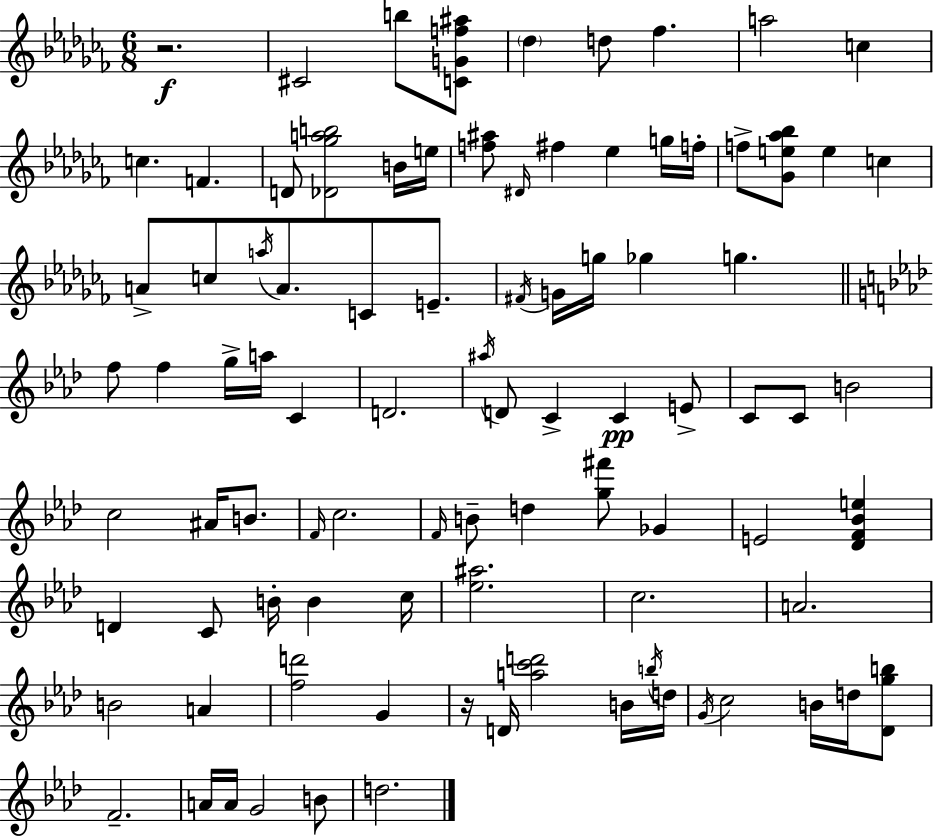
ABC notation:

X:1
T:
M:6/8
L:1/8
K:Abm
!f!z6 | ^C4 =b [=C=G=f^a] | d2 =d f3 | =a4 =c2 |
=c3 =F3 | =D [_Dg=a=b]4 =B/2 =e/2 | [=f^a] {^D/2} ^f2 e2 =g/2 .=f/2 | !accent!=f [G=eab] =e2 =c2 |
!accent!=A =c {/=a/2} =A3/2 =C !tenuto!=E3/2 | {/^F/2} =G/2 =g/2 _g2 =g3 ||
K:Ab
f f2 !accent!g/2 =a/2 C2 | =D6 | {/^a/2} =D !accent!C2 !pp!C2 !accent!=E | C C =B4 |
c4 ^A/2 =B3/2 | {F/2} c6 | {F/2} !tenuto!=B =d2 [g^f'] _G2 | =E4 [DFB=e]2 |
=D2 C .=B/2 =B2 c/2 | [e^a]6 | c6 | =A6 |
=B4 =A2 | [f=d']4 G2 | z/2 =D/2 [=ac'=d']4 =B/2 {/=b/2} =d/2 | {/G/2} c4 =B/2 =d/2 [_Dg=b] |
!tenuto!F6 | =A/2 =A/2 G4 =B | =d6 |]